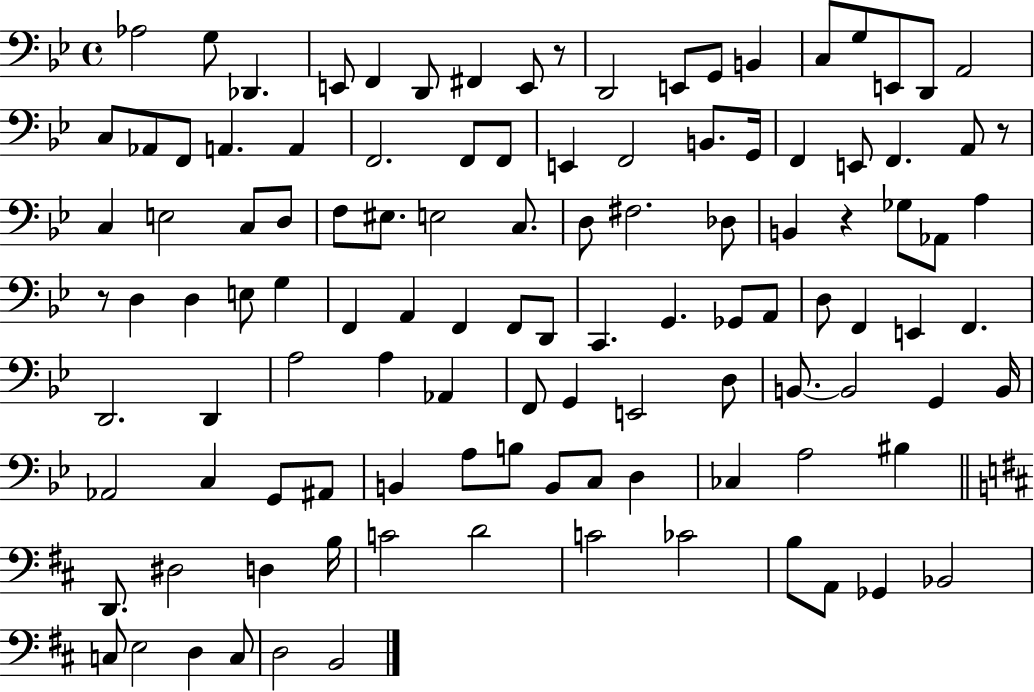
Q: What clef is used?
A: bass